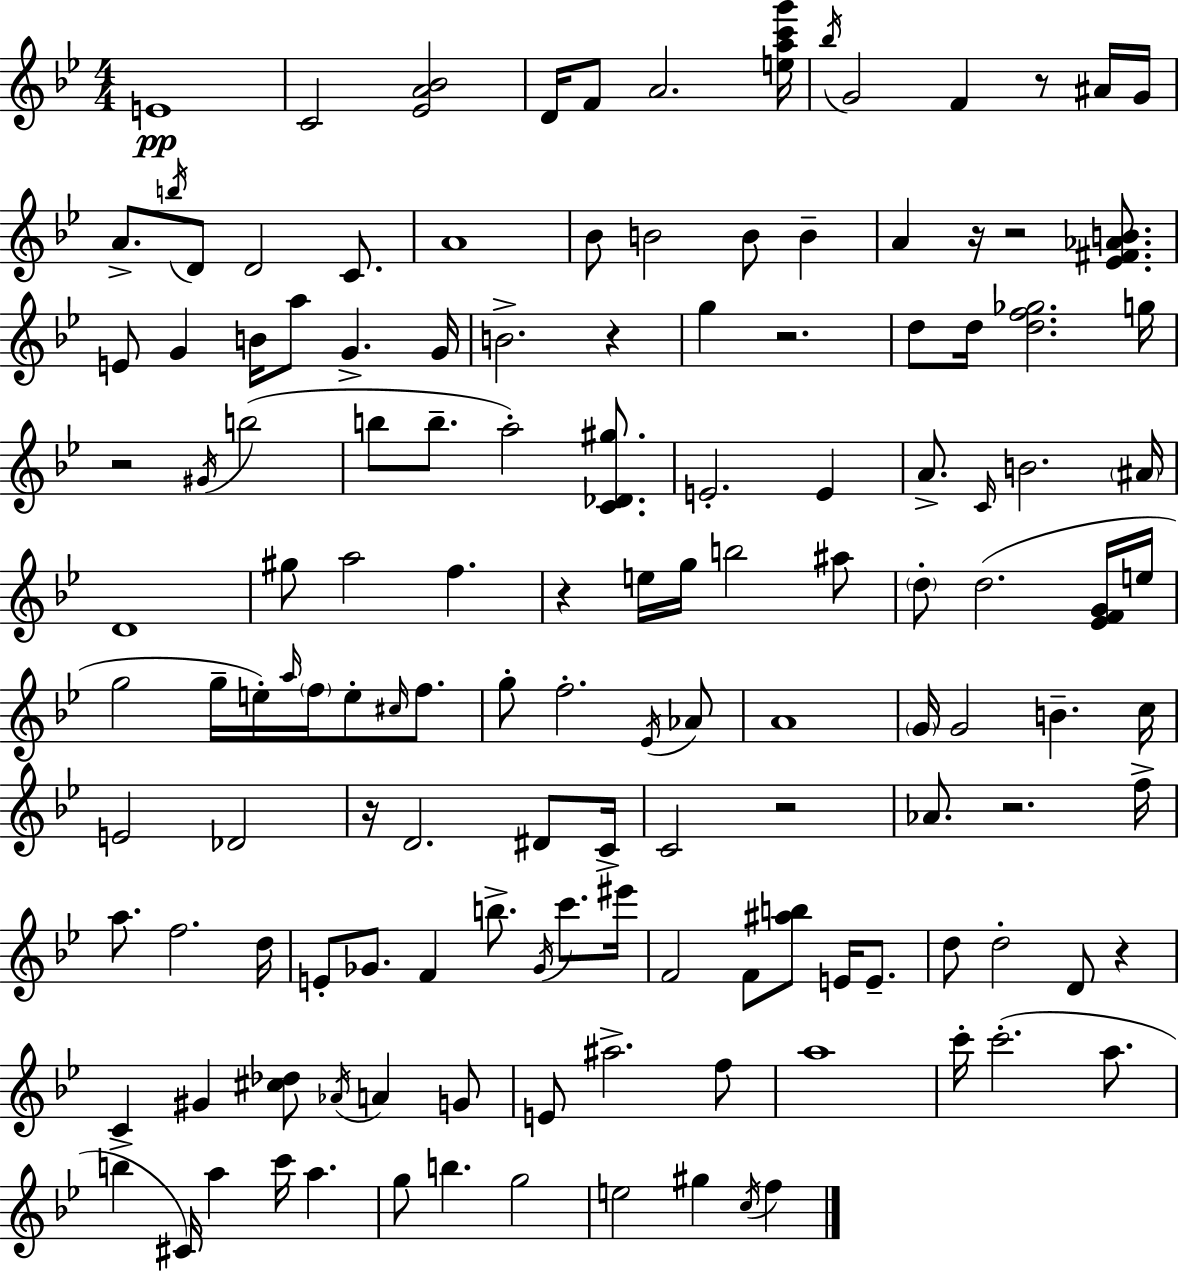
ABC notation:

X:1
T:
M:4/4
L:1/8
K:Bb
!pp!=E8 | C4 [EAB]4 | D/2 F A6 [=eac'g']/2 | {/b/2} G4 F2 z ^A/2 G/2 |
!accent!A3/2 {/=b/2} D D4 C3/2 | A8 | B =B4 =B !tenuto!=B2 | A2 z/2 z4 [E^F_A=B]3/2 |
=E G2 =B/2 a !accent!G3 G/2 | !accent!=B6 z2 | g2 z6 | d d/2 [df_g]6 =g/2 |
z4 {/^G/2} (=b4 | =b !tenuto!=b3/2 .a4) [C_D^g]3/2 | .=E6 =E2 | !accent!A3/2 {C/2} =B6 ^A/2 |
D8 | ^g a4 f3 | z2 =e/2 g/2 =b4 ^a | .d (d6 [EFG]/2 =e/2 |
g4 !tenuto!g/2 .=e/2) {a/2} f/2 .=e {^c/2} f3/2 | .g .f6 {/E/2} _A | A8 | G/2 G4 !tenuto!=B3 c/2 |
=E4 _D4 | z/2 D6 ^D !accent!C/2 | C4 z4 | _A3/2 z6 !accent!f/2 |
a3/2 f6 d/2 | .=E _G3/2 F2 !accent!=b3/2 {/_G/2} c'3/2 ^e'/2 | F4 F [^a=b] =E/2 !tenuto!=E3/2 | d .d4 D z2 |
C2 ^G2 [^c_d] {/_A/2} =A2 =G | =E !accent!^a6 f | a8 | .c'/2 (.c'6 a3/2 |
!accent!=b2 ^C/2) a2 =c'/2 a3 | g =b3 g4 | =e4 ^g2 {/c/2} f2 |]